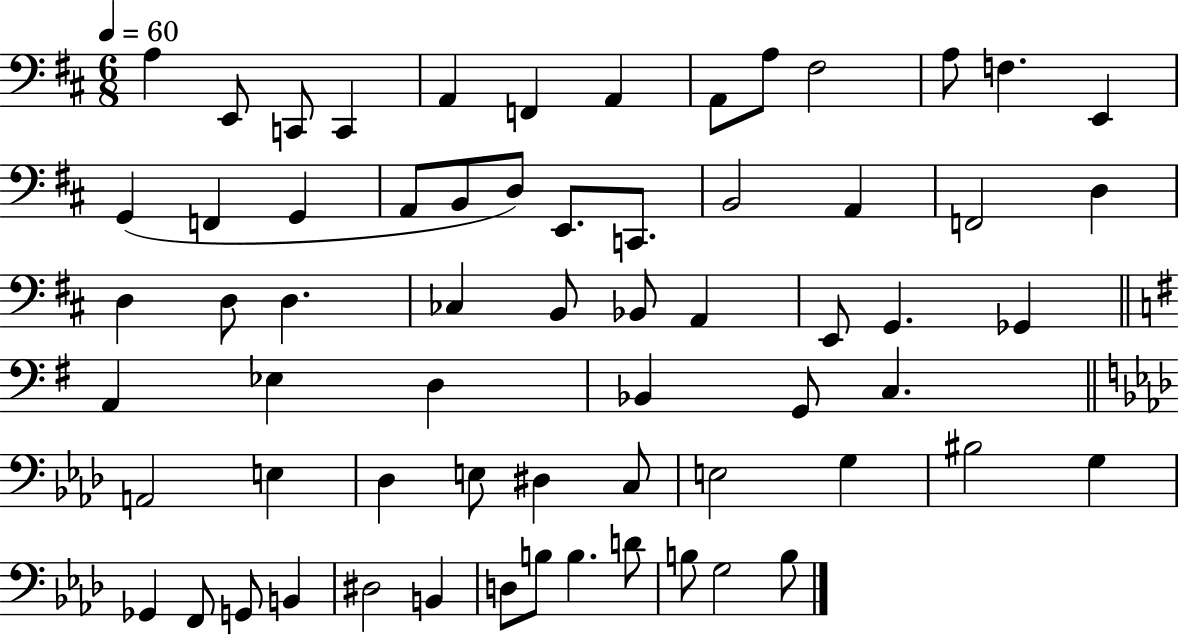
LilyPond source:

{
  \clef bass
  \numericTimeSignature
  \time 6/8
  \key d \major
  \tempo 4 = 60
  a4 e,8 c,8 c,4 | a,4 f,4 a,4 | a,8 a8 fis2 | a8 f4. e,4 | \break g,4( f,4 g,4 | a,8 b,8 d8) e,8. c,8. | b,2 a,4 | f,2 d4 | \break d4 d8 d4. | ces4 b,8 bes,8 a,4 | e,8 g,4. ges,4 | \bar "||" \break \key g \major a,4 ees4 d4 | bes,4 g,8 c4. | \bar "||" \break \key aes \major a,2 e4 | des4 e8 dis4 c8 | e2 g4 | bis2 g4 | \break ges,4 f,8 g,8 b,4 | dis2 b,4 | d8 b8 b4. d'8 | b8 g2 b8 | \break \bar "|."
}